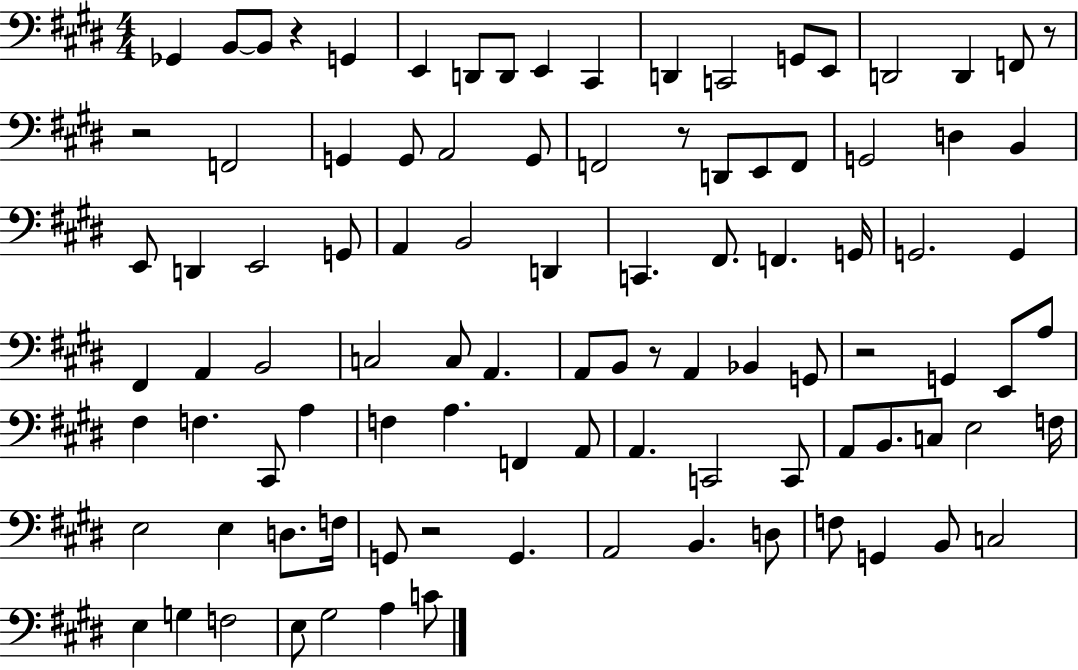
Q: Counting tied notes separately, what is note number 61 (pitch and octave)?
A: A3